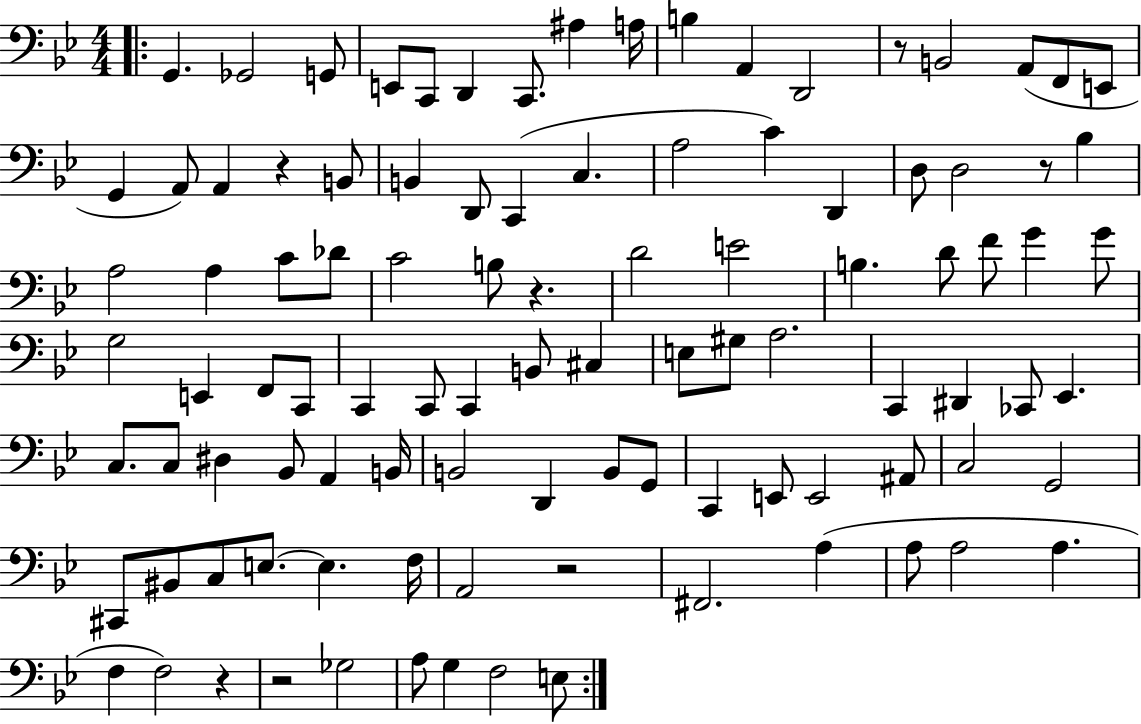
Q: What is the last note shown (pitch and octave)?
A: E3